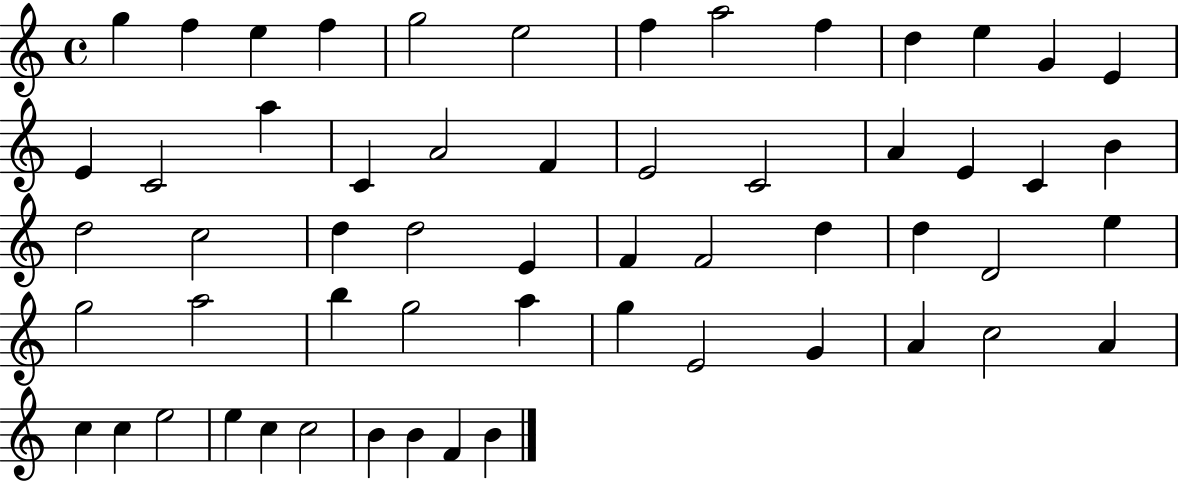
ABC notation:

X:1
T:
M:C
L:1/8
K:C
g2 f2 e2 f2 | g4 e4 | f2 a4 f2 | d2 e2 G2 E2 |
E2 C4 a2 | C2 A4 F2 | E4 C4 | A2 E2 C2 B2 |
d4 c4 | d2 d4 E2 | F2 F4 d2 | d2 D4 e2 |
g4 a4 | b2 g4 a2 | g2 E4 G2 | A2 c4 A2 |
c2 c2 e4 | e2 c2 c4 | B2 B2 F2 B2 |]